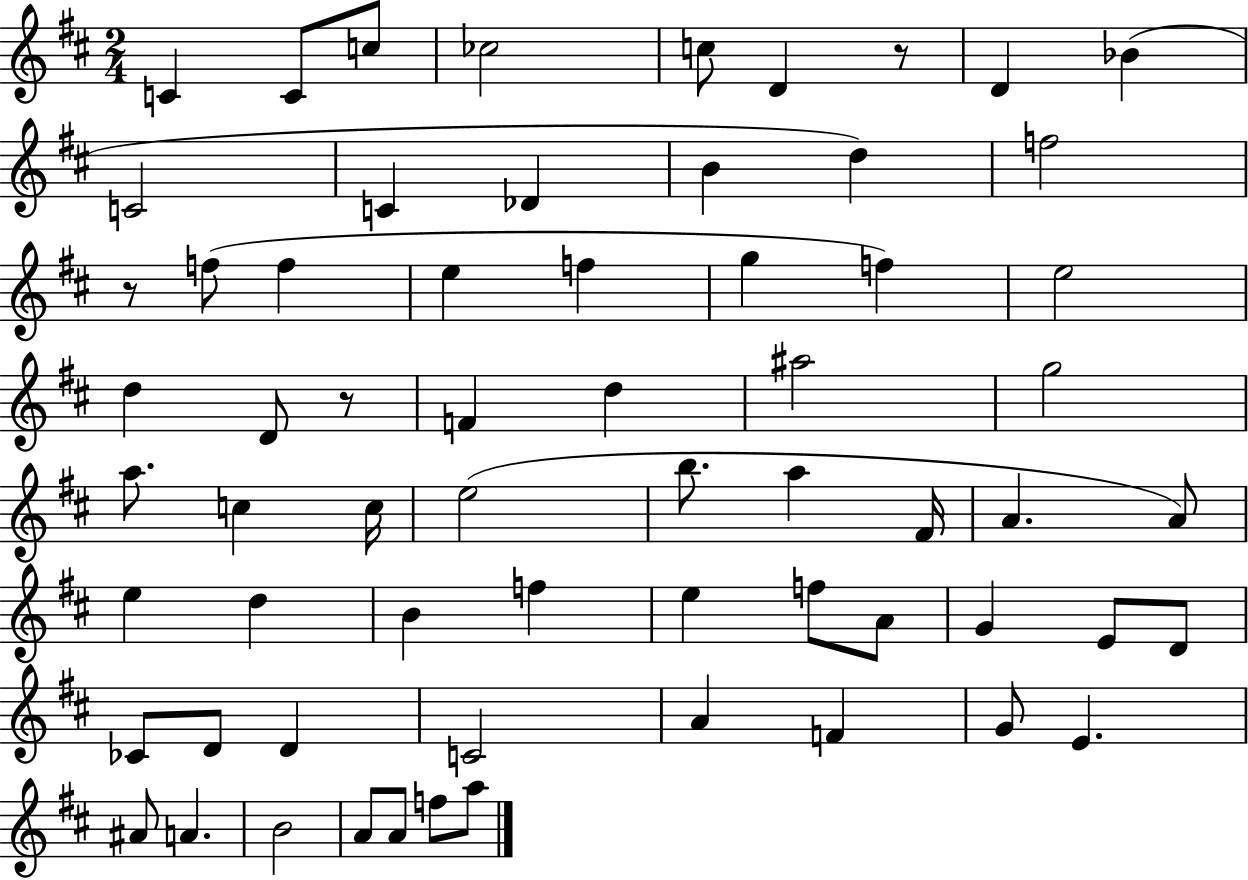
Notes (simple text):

C4/q C4/e C5/e Cb5/h C5/e D4/q R/e D4/q Bb4/q C4/h C4/q Db4/q B4/q D5/q F5/h R/e F5/e F5/q E5/q F5/q G5/q F5/q E5/h D5/q D4/e R/e F4/q D5/q A#5/h G5/h A5/e. C5/q C5/s E5/h B5/e. A5/q F#4/s A4/q. A4/e E5/q D5/q B4/q F5/q E5/q F5/e A4/e G4/q E4/e D4/e Cb4/e D4/e D4/q C4/h A4/q F4/q G4/e E4/q. A#4/e A4/q. B4/h A4/e A4/e F5/e A5/e